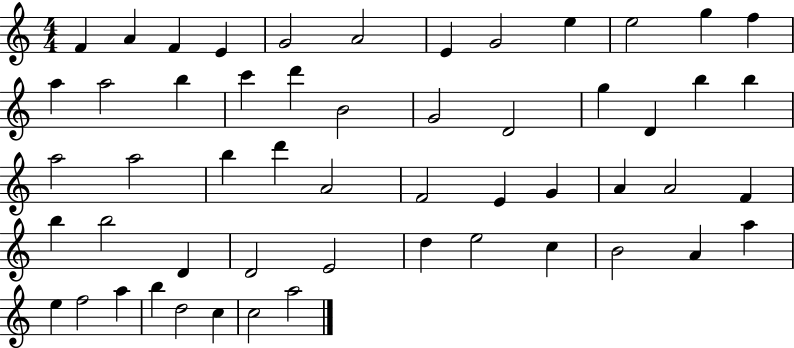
X:1
T:
M:4/4
L:1/8
K:C
F2 A2 F2 E2 | G4 A4 | E2 G4 e2 | e4 g2 f2 |
a2 a4 b2 | c'2 d'2 B4 | G4 D4 | g2 D2 b2 b2 |
a4 a4 | b2 d'2 A4 | F4 E2 G2 | A2 A4 F2 |
b2 b4 D2 | D4 E4 | d2 e4 c2 | B4 A2 a2 |
e2 f4 a2 | b2 d4 c2 | c4 a4 |]